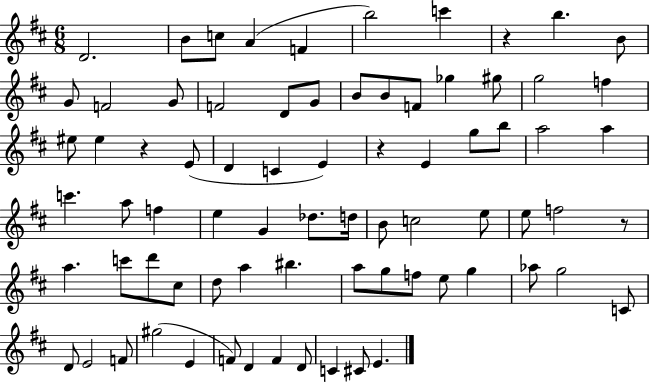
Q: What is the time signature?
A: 6/8